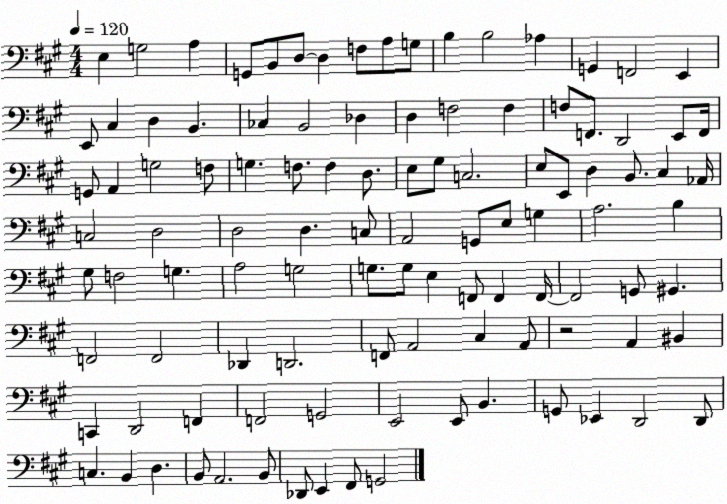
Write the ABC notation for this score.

X:1
T:
M:4/4
L:1/8
Q:1/4=120
K:A clef=bass
E,2 =G,4 A,2 | =G,, B,, D,- D,2 =F, A, =G, | B,2 B,4 _A,2 | =G,,2 =F,,4 E,,2 |
E,, C,2 D,2 B,,3 | _C,2 B,,4 _D,2 | D,2 =F,4 =F,2 | =F, =F,,3/2 D,,4 E,, =F,,/2 |
=G,, A,,2 =G,4 =F, | =G,3 =F,3/2 =F,2 D,3/2 | E, G, =C,6 | E, E,, D,2 B,,3/2 C,2 _A,,/2 |
=C,4 D,4 | D,4 D,3 =C, | A,,4 =G,, E, =G,2 | A,6 B,2 |
G, =F,4 =G,3 | A,4 =G,4 | =G,3/2 =G, E,2 =F,, =F,,2 =F,,/2- | =F,,4 =G,, ^G,,3 |
=F,,4 =F,,4 | _D,,2 =D,,6 | =F,, A,,4 C,2 A,, | z4 A,,2 ^B,,2 |
=C,,2 D,,4 =F,,2 | =F,,4 =G,,4 | E,,4 E,, B,,3 | =G,, _E,,2 D,,4 D,, |
=C,3 B,,2 D,3 | B,, A,,6 B,, | _D,, E,,2 F,, =G,,4 |]